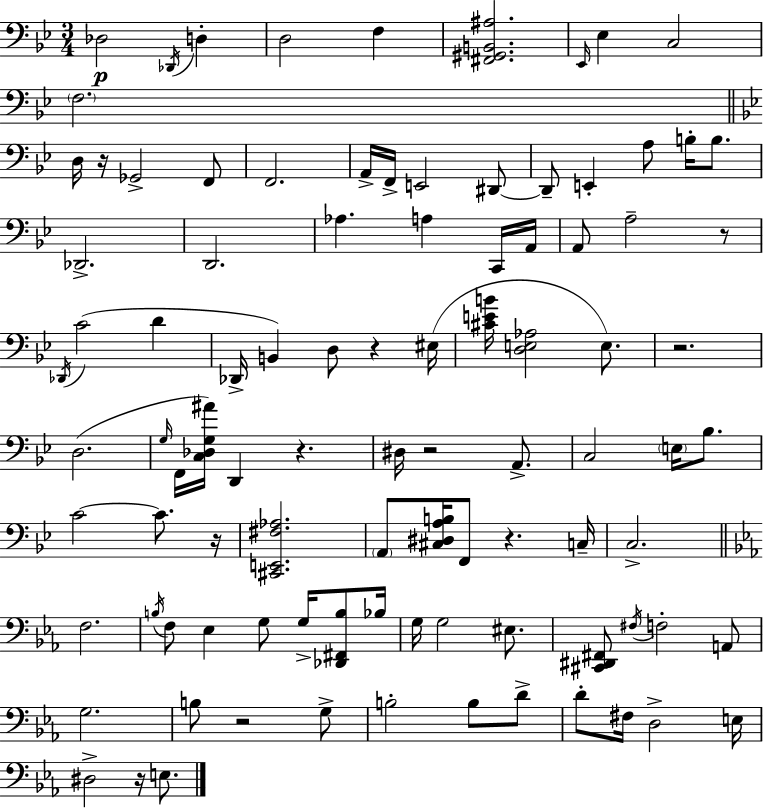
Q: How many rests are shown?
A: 10